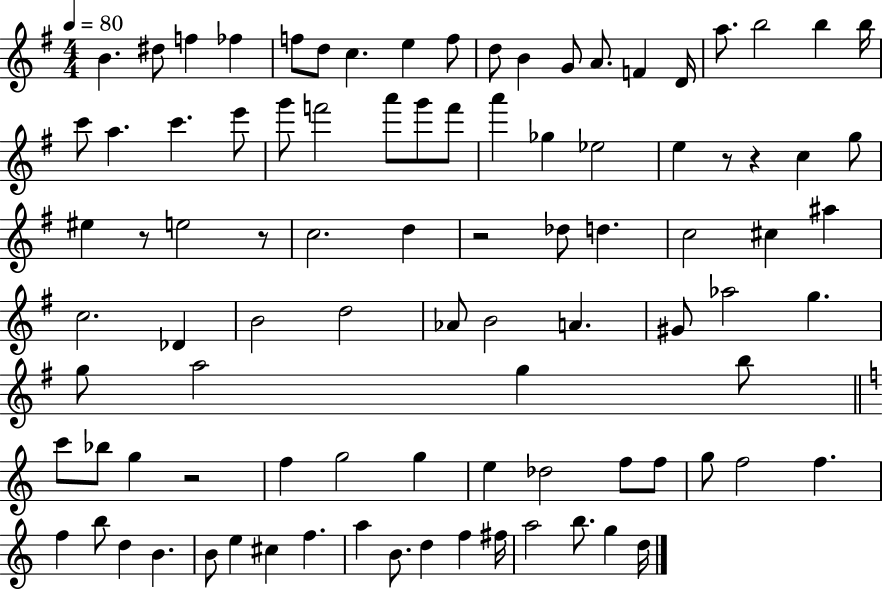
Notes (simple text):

B4/q. D#5/e F5/q Fb5/q F5/e D5/e C5/q. E5/q F5/e D5/e B4/q G4/e A4/e. F4/q D4/s A5/e. B5/h B5/q B5/s C6/e A5/q. C6/q. E6/e G6/e F6/h A6/e G6/e F6/e A6/q Gb5/q Eb5/h E5/q R/e R/q C5/q G5/e E#5/q R/e E5/h R/e C5/h. D5/q R/h Db5/e D5/q. C5/h C#5/q A#5/q C5/h. Db4/q B4/h D5/h Ab4/e B4/h A4/q. G#4/e Ab5/h G5/q. G5/e A5/h G5/q B5/e C6/e Bb5/e G5/q R/h F5/q G5/h G5/q E5/q Db5/h F5/e F5/e G5/e F5/h F5/q. F5/q B5/e D5/q B4/q. B4/e E5/q C#5/q F5/q. A5/q B4/e. D5/q F5/q F#5/s A5/h B5/e. G5/q D5/s